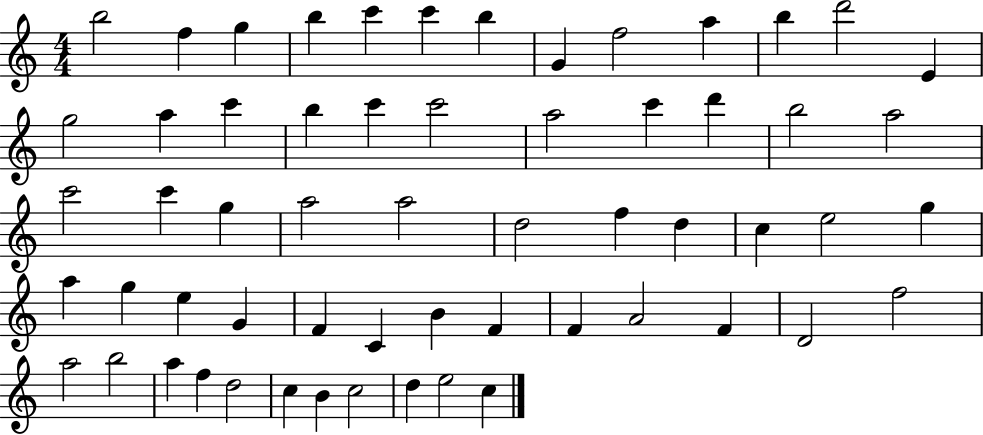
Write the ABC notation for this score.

X:1
T:
M:4/4
L:1/8
K:C
b4 f2 g2 | b2 c'2 c'2 b2 | G2 f4 a2 | b2 d'4 E2 |
g4 a2 c'2 | b2 c'2 c'4 | a4 c'2 d'2 | b4 a4 |
c'4 c'2 g2 | a4 a4 | d4 f2 d2 | c2 e4 g2 |
a2 g2 e2 G2 | F2 C2 B2 F2 | F2 A4 F2 | D4 f4 |
a4 b4 | a2 f2 d4 | c2 B2 c4 | d2 e4 c2 |]